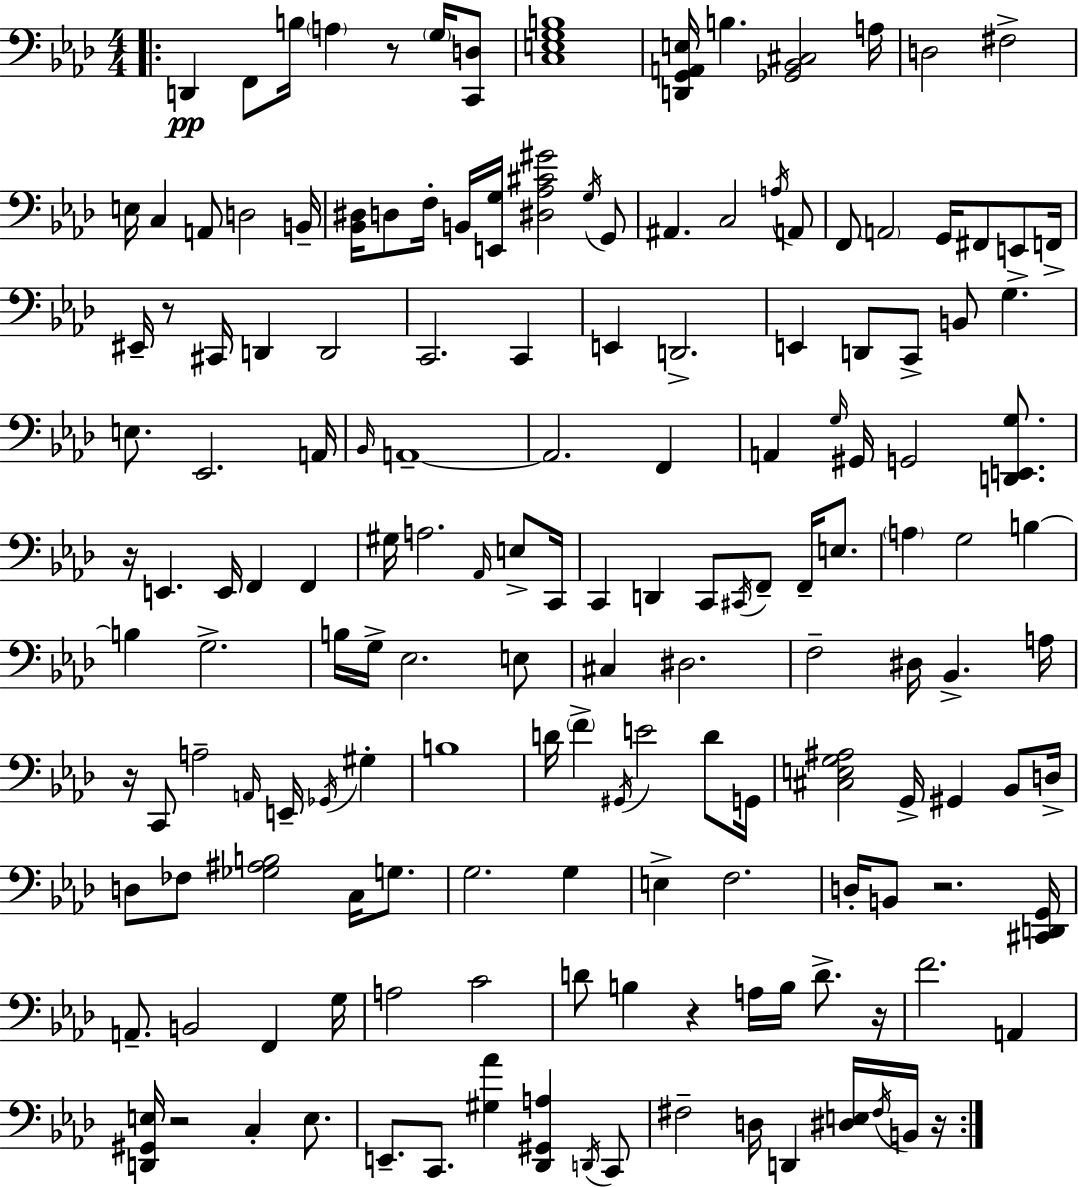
D2/q F2/e B3/s A3/q R/e G3/s [C2,D3]/e [C3,E3,G3,B3]/w [D2,G2,A2,E3]/s B3/q. [Gb2,Bb2,C#3]/h A3/s D3/h F#3/h E3/s C3/q A2/e D3/h B2/s [Bb2,D#3]/s D3/e F3/s B2/s [E2,G3]/s [D#3,Ab3,C#4,G#4]/h {G3/s} G2/e A#2/q. C3/h {A3/s} A2/e F2/e A2/h G2/s F#2/e E2/e F2/s E#2/s R/e C#2/s D2/q D2/h C2/h. C2/q E2/q D2/h. E2/q D2/e C2/e B2/e G3/q. E3/e. Eb2/h. A2/s {Bb2/s} A2/w A2/h. F2/q A2/q {G3/s} G#2/s G2/h [D2,E2,G3]/e. R/s E2/q. E2/s F2/q F2/q G#3/s A3/h. {Ab2/s} E3/e C2/s C2/q D2/q C2/e {C#2/s} F2/e F2/s E3/e. A3/q G3/h B3/q B3/q G3/h. B3/s G3/s Eb3/h. E3/e C#3/q D#3/h. F3/h D#3/s Bb2/q. A3/s R/s C2/e A3/h {A2/s} E2/s {Gb2/s} G#3/q B3/w D4/s F4/q {G#2/s} E4/h D4/e G2/s [C#3,E3,G3,A#3]/h G2/s G#2/q Bb2/e D3/s D3/e Fb3/e [Gb3,A#3,B3]/h C3/s G3/e. G3/h. G3/q E3/q F3/h. D3/s B2/e R/h. [C#2,D2,G2]/s A2/e. B2/h F2/q G3/s A3/h C4/h D4/e B3/q R/q A3/s B3/s D4/e. R/s F4/h. A2/q [D2,G#2,E3]/s R/h C3/q E3/e. E2/e. C2/e. [G#3,Ab4]/q [Db2,G#2,A3]/q {D2/s} C2/e F#3/h D3/s D2/q [D#3,E3]/s {F#3/s} B2/s R/s